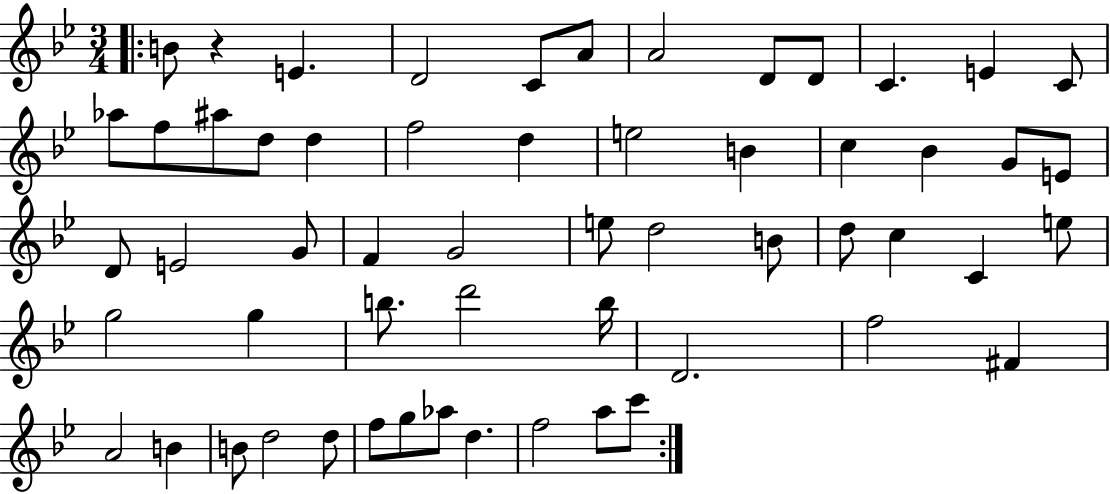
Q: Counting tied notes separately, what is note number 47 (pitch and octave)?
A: B4